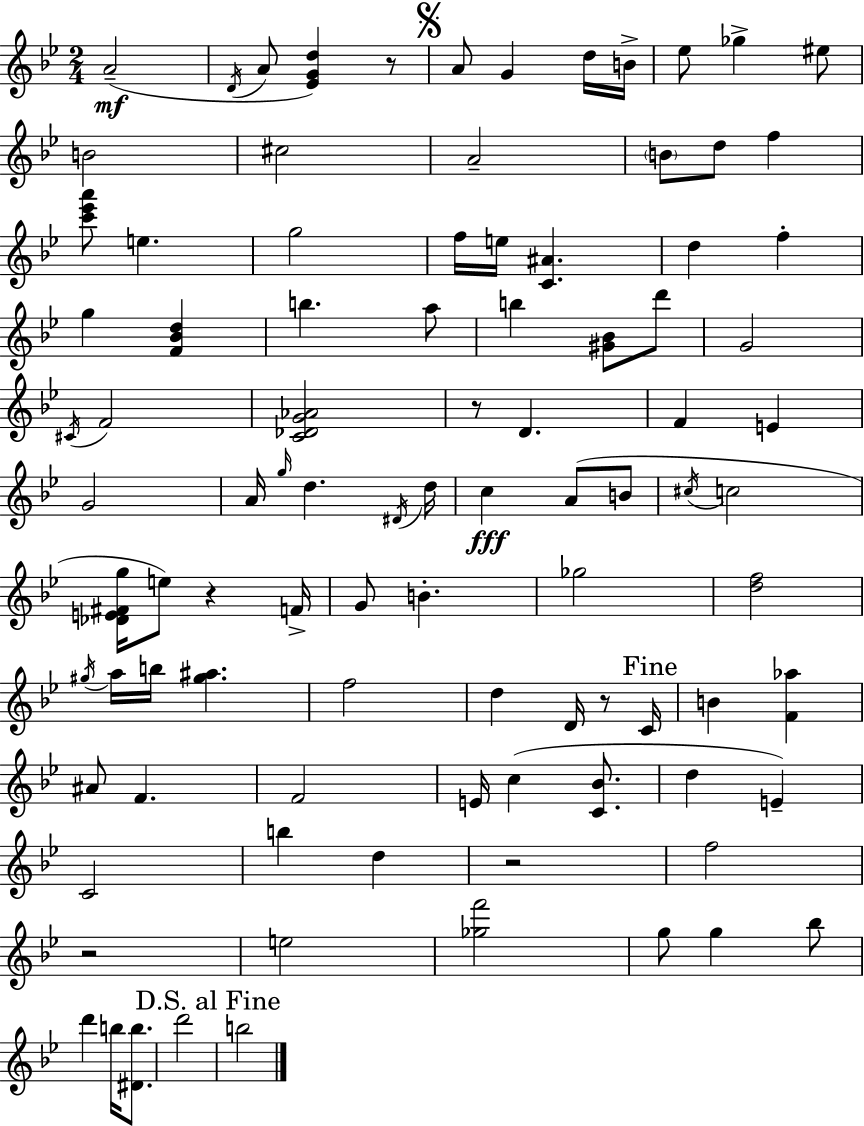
{
  \clef treble
  \numericTimeSignature
  \time 2/4
  \key g \minor
  a'2--(\mf | \acciaccatura { d'16 } a'8 <ees' g' d''>4) r8 | \mark \markup { \musicglyph "scripts.segno" } a'8 g'4 d''16 b'16-> | ees''8 ges''4-> eis''8 | \break b'2 | cis''2 | a'2-- | \parenthesize b'8 d''8 f''4 | \break <c''' ees''' a'''>8 e''4. | g''2 | f''16 e''16 <c' ais'>4. | d''4 f''4-. | \break g''4 <f' bes' d''>4 | b''4. a''8 | b''4 <gis' bes'>8 d'''8 | g'2 | \break \acciaccatura { cis'16 } f'2 | <c' des' g' aes'>2 | r8 d'4. | f'4 e'4 | \break g'2 | a'16 \grace { g''16 } d''4. \acciaccatura { dis'16 } d''16 | c''4\fff a'8( b'8 | \acciaccatura { cis''16 } c''2 | \break <des' e' fis' g''>16 e''8) r4 f'16-> | g'8 b'4.-. | ges''2 | <d'' f''>2 | \break \acciaccatura { gis''16 } a''16 b''16 <gis'' ais''>4. | f''2 | d''4 d'16 r8 c'16 | \once \override Score.RehearsalMark.break-visibility = #begin-of-line-invisible \once \override Score.RehearsalMark.self-alignment-X = #RIGHT \mark "Fine" b'4 <f' aes''>4 | \break ais'8 f'4. | f'2 | e'16 c''4( <c' bes'>8. | d''4 e'4--) | \break c'2 | b''4 d''4 | r2 | f''2 | \break r2 | e''2 | <ges'' f'''>2 | g''8 g''4 bes''8 | \break d'''4 b''16 <dis' b''>8. | d'''2 | b''2 | \once \override Score.RehearsalMark.break-visibility = #begin-of-line-invisible \once \override Score.RehearsalMark.self-alignment-X = #RIGHT \mark "D.S. al Fine" \bar "|."
}